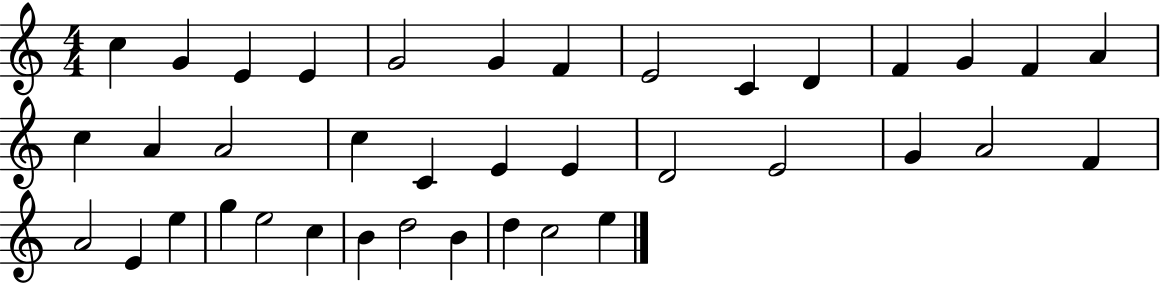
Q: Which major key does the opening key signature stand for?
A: C major